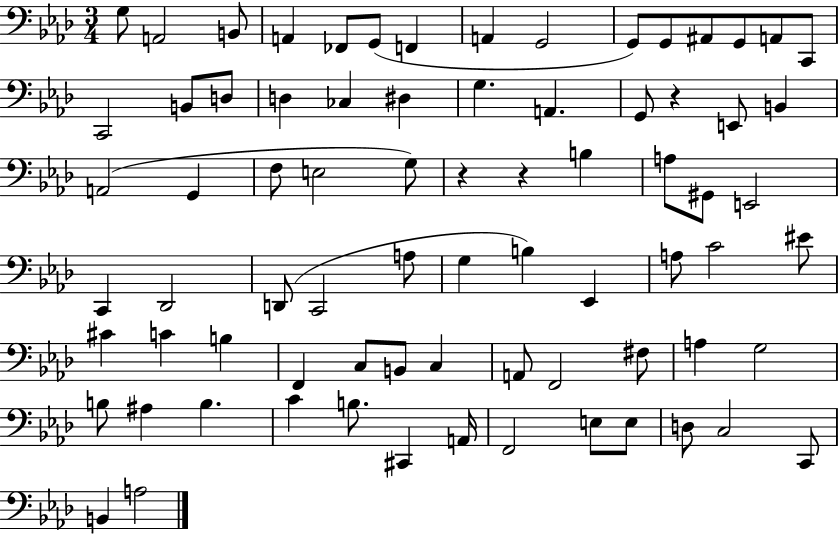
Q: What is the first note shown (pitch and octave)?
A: G3